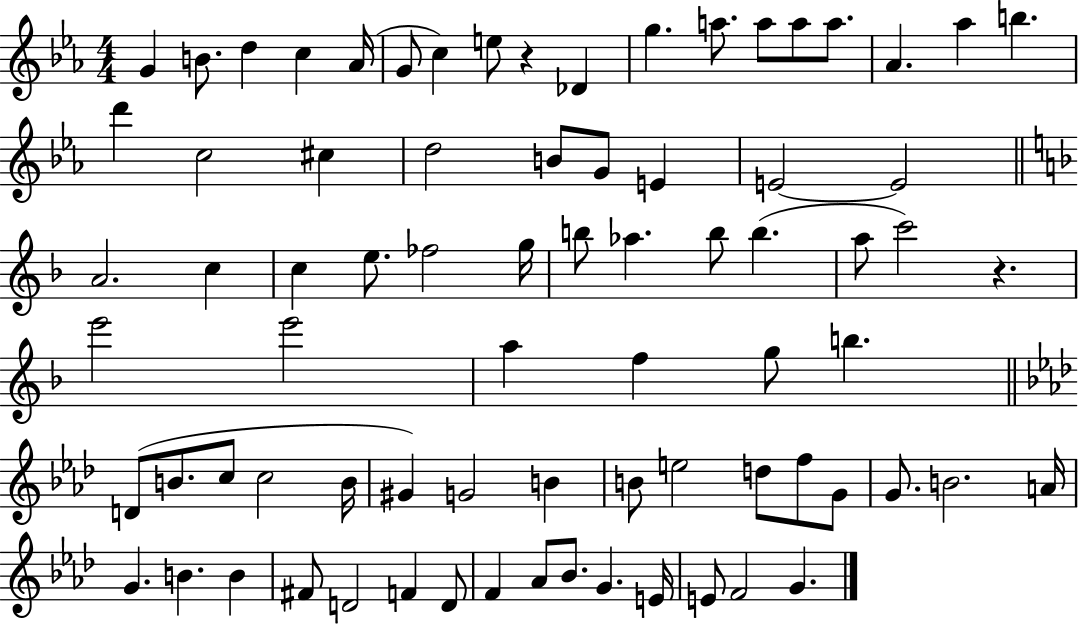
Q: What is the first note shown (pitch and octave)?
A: G4